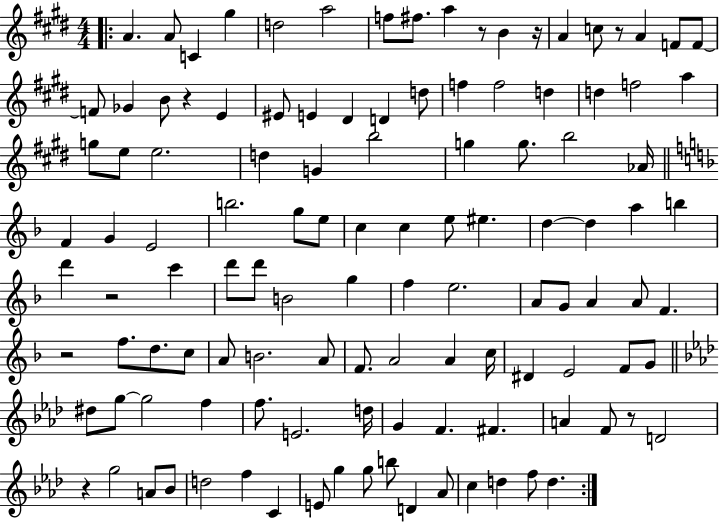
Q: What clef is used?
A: treble